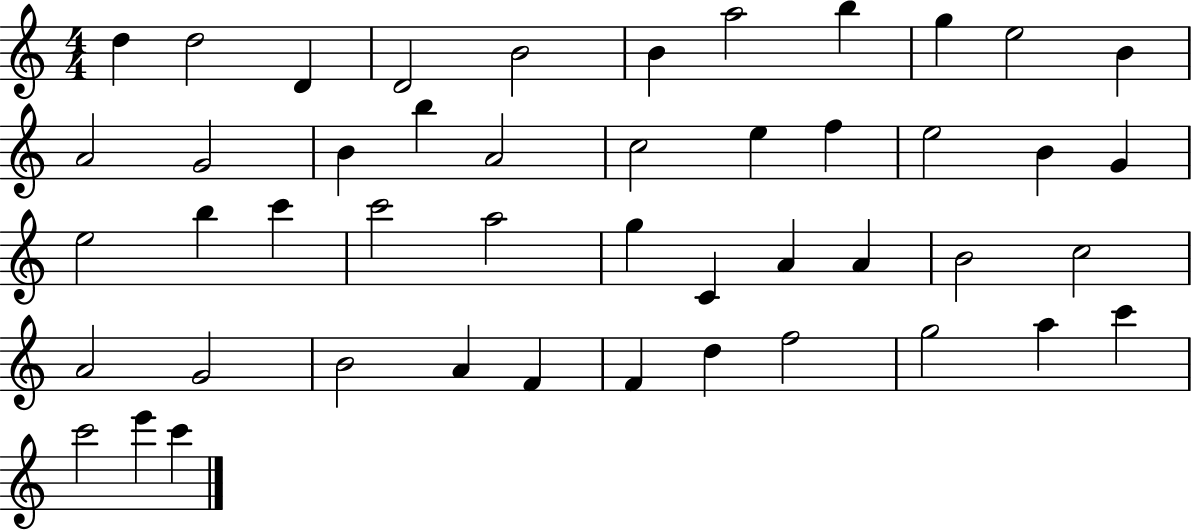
X:1
T:
M:4/4
L:1/8
K:C
d2 d4 D2 | D4 B4 | B2 a4 b2 | g2 e4 B2 |
A4 G4 | B2 b2 A4 | c4 e2 f2 | e4 B2 G2 |
e4 b2 c'2 | c'4 a4 | g2 C2 A2 A2 | B4 c4 |
A4 G4 | B4 A2 F2 | F2 d2 f4 | g4 a2 c'2 |
c'4 e'2 c'2 |]